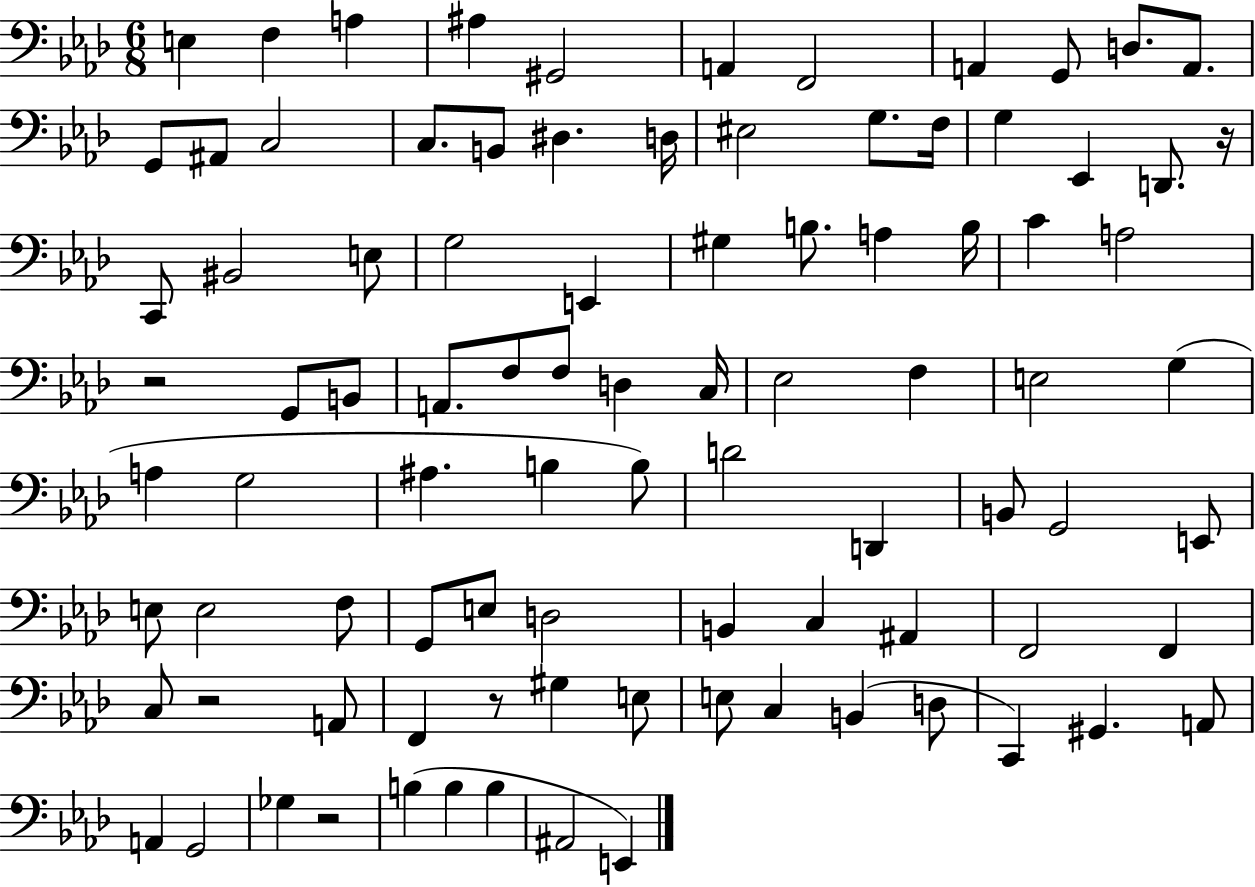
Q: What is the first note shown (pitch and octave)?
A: E3